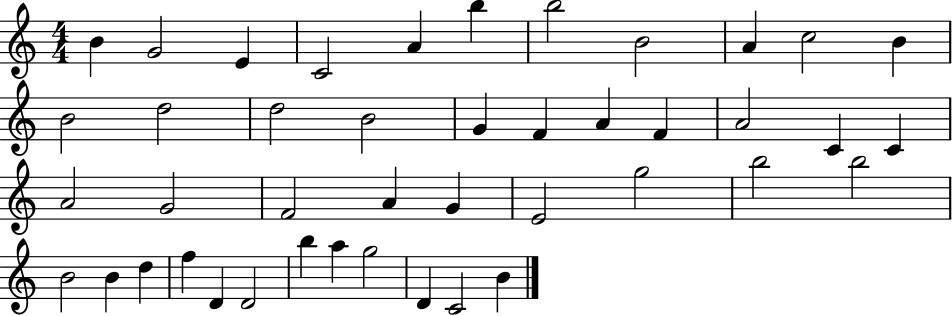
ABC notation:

X:1
T:
M:4/4
L:1/8
K:C
B2 G4 E2 | C4 A2 b2 | b4 B4 | A2 c4 B2 |
B4 d4 | d4 B4 | G2 F2 A2 F2 | A4 C2 C2 |
A4 G4 | F4 A2 G2 | E4 g4 | b4 b4 |
B4 B2 d2 | f2 D2 D4 | b2 a2 g4 | D2 C4 B2 |]